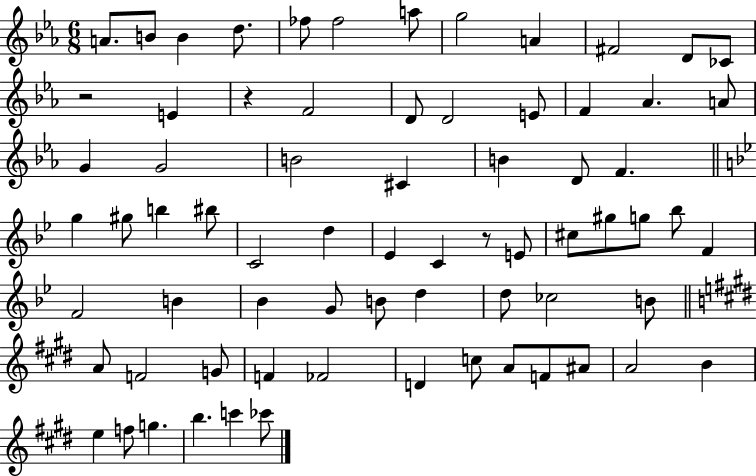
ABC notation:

X:1
T:
M:6/8
L:1/8
K:Eb
=A3/2 =B =B2 d3/2 | _f _f4 =a | g4 =A2 | ^F4 D _C |
z4 =E2 | z2 F4 | D D4 =E | F2 A3 =A |
G2 G4 | =B4 ^C2 | =B2 D F3 ||
K:Bb
g2 ^g =b2 ^b | C4 d2 | E2 C2 z =E | ^c ^g =g b F2 |
F4 =B2 | B2 G =B d2 | d _c4 =B ||
K:E
A =F4 =G | =F2 _F4 | =D2 =c A =F ^A | A4 B2 |
e2 =f =g3 | b3 =c'2 _c' |]